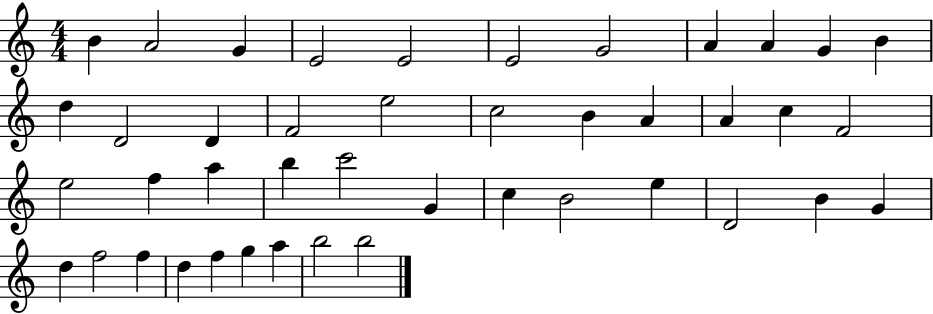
X:1
T:
M:4/4
L:1/8
K:C
B2 A4 G2 | E4 E4 | E4 G4 | A2 A2 G2 B2 |
d2 D4 D2 | F4 e4 | c4 B2 A2 | A2 c2 F4 |
e4 f2 a2 | b2 c'4 G2 | c2 B4 e2 | D4 B2 G2 |
d2 f4 f2 | d2 f2 g2 a2 | b4 b4 |]